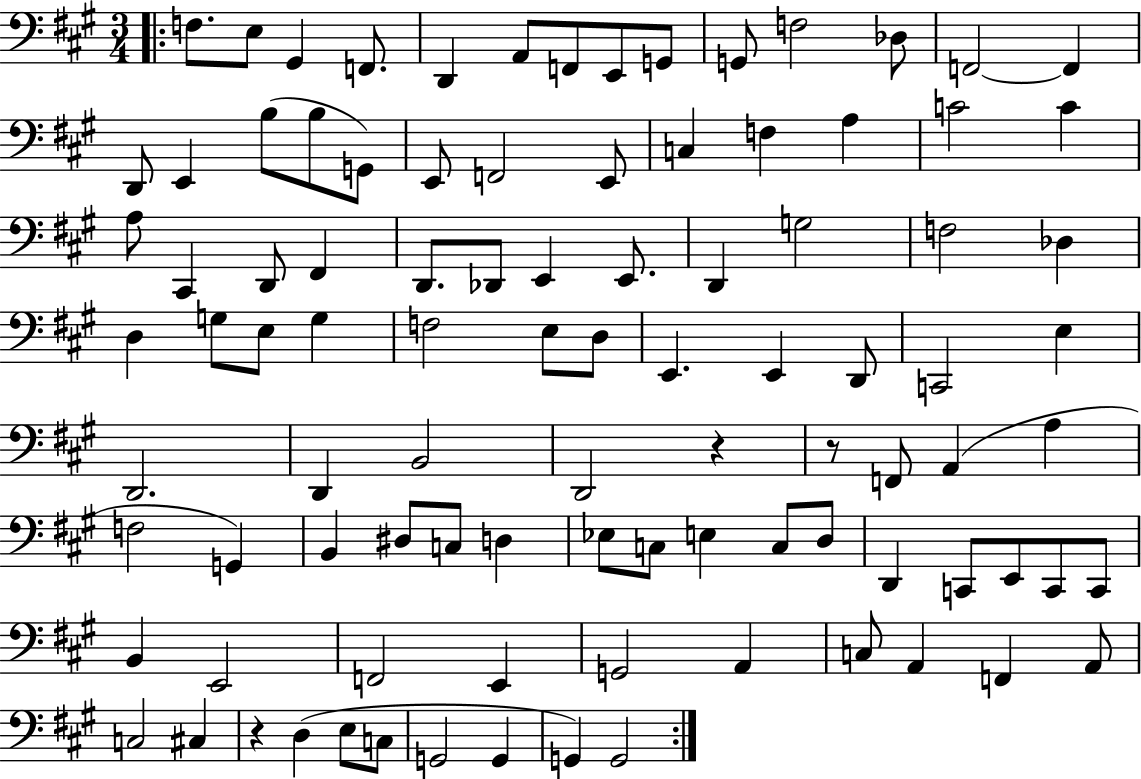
X:1
T:
M:3/4
L:1/8
K:A clef=bass
|: =F,3/2 E, G,,2 =F,,3/2 | D,,2 A,, =F,, E,, =G,, | =G,, =F,4 _D, | =F,,4- =F,,2 |
D,, E,,2 (B, B, =G,,) | E,, =F,,4 E,, | =C,2 =F,2 A,2 | =C4 =C2 |
A, C,,2 D,, F,,2 | D,,3/2 _D,, E,,2 E,,3/2 | D,,2 =G,4 | =F,4 _D,2 |
D,2 =G, E, =G,2 | =F,4 E, D, | E,,3 E,,2 D,, | =C,,4 E,2 |
D,,6 | D,,2 B,,4 | D,,4 z2 | z =F,, (A,,2 A,2 |
=F,4 =G,,2) | B,,2 ^D, =C, =D,2 | _E, =C, =E,2 =C, D, | D,,2 =C,, E,, =C,, =C,, |
B,,2 E,,4 | =F,,4 E,,2 | =G,,4 A,,2 | =C, A,,2 =F,,2 A,, |
=C,4 ^C,2 | z2 (D,2 E, =C, | =G,,4 =G,,2 | =G,,2) =G,,4 :|